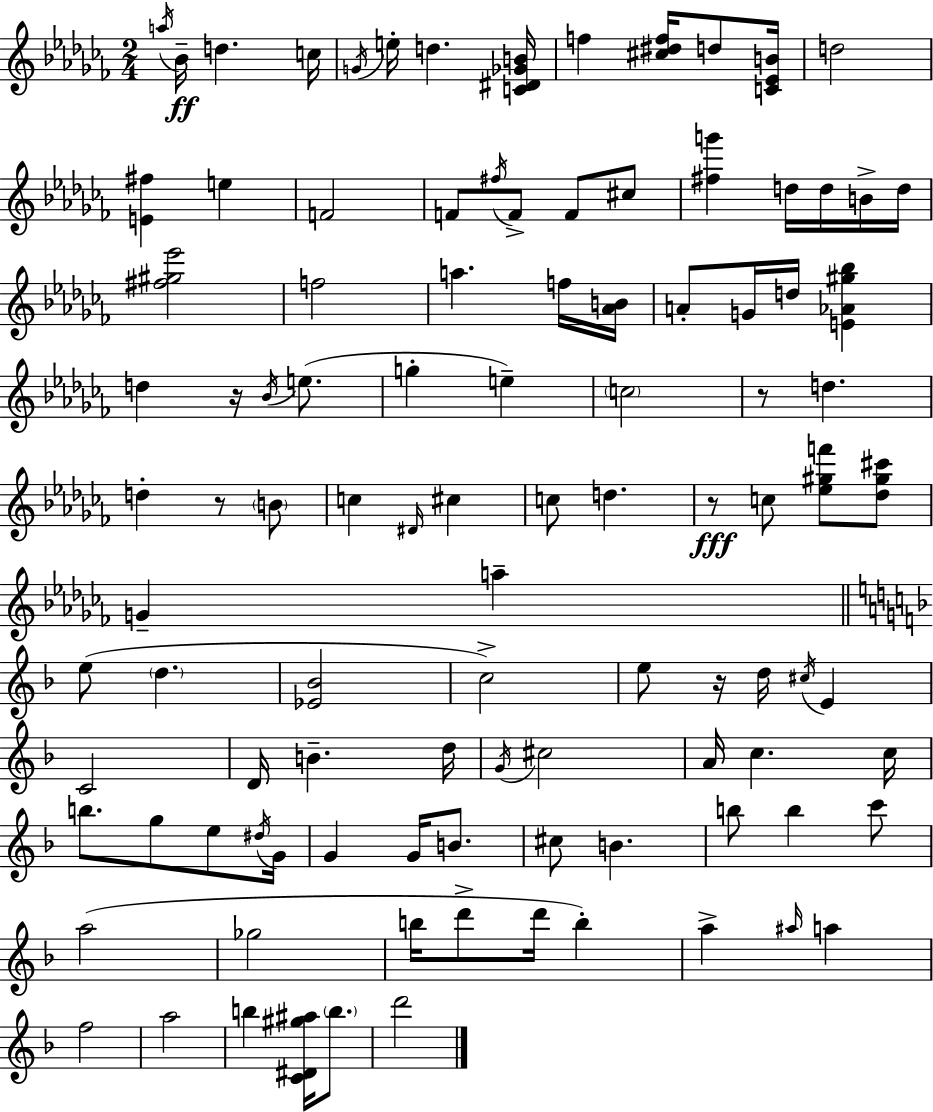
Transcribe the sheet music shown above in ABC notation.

X:1
T:
M:2/4
L:1/8
K:Abm
{/=a/2} !ff!!tenuto!B/2 =d3 =c/2 | {/=G/2} .=e/2 =d3 [=C^D_G=B]/2 | =f2 [^c^d=f]/2 =d [=CE=B]/2 | =d4 |
[=E^f]2 =e2 | =F4 | =F {/^f/2} !accent!=F =F ^c | [^f=g']2 =d/2 =d/2 !accent!=B/2 =d/2 |
[^f^ge']4 | =f4 | =a3 =f/2 [_A=B]/2 | .=A =G/2 =d/2 [=E_A^gb]2 |
=d2 z/2 {/B/2} (=e3/2 | .=g2 !tenuto!=e2) | =c4 | z =d3 |
.=d2 z =B | =c2 {^D/2} ^c2 | =c =d3 | !fff!z =c [e^g=f'] [d^g^c'] |
!tenuto!=G2 !tenuto!=a2 ||
K:Dm
(e d3 | [_EB]4 | !accent!c4) | e z/2 d/2 {/^c/2} E2 |
C4 | D/2 !tenuto!=B3 d/2 | {/G/2} ^c4 | A/2 c3 c/2 |
=b3/2 g e {/^d/2} G/2 | G2 G/2 =B3/2 | ^c =B3 | =b =b2 c' |
(a4 | _g4 | =b/2 !accent!d' d'/2 .=b2) | !accent!a2 {^a/2} =a2 |
f4 | a4 | =b2 [C^D^g^a]/2 =b3/2 | d'4 |]